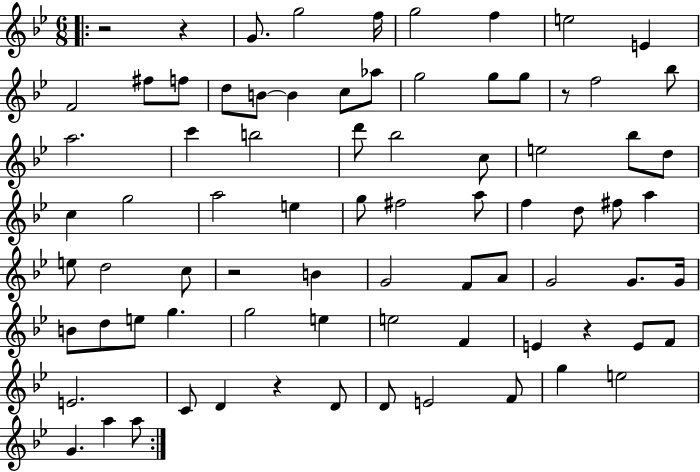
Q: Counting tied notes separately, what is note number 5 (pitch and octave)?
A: F5